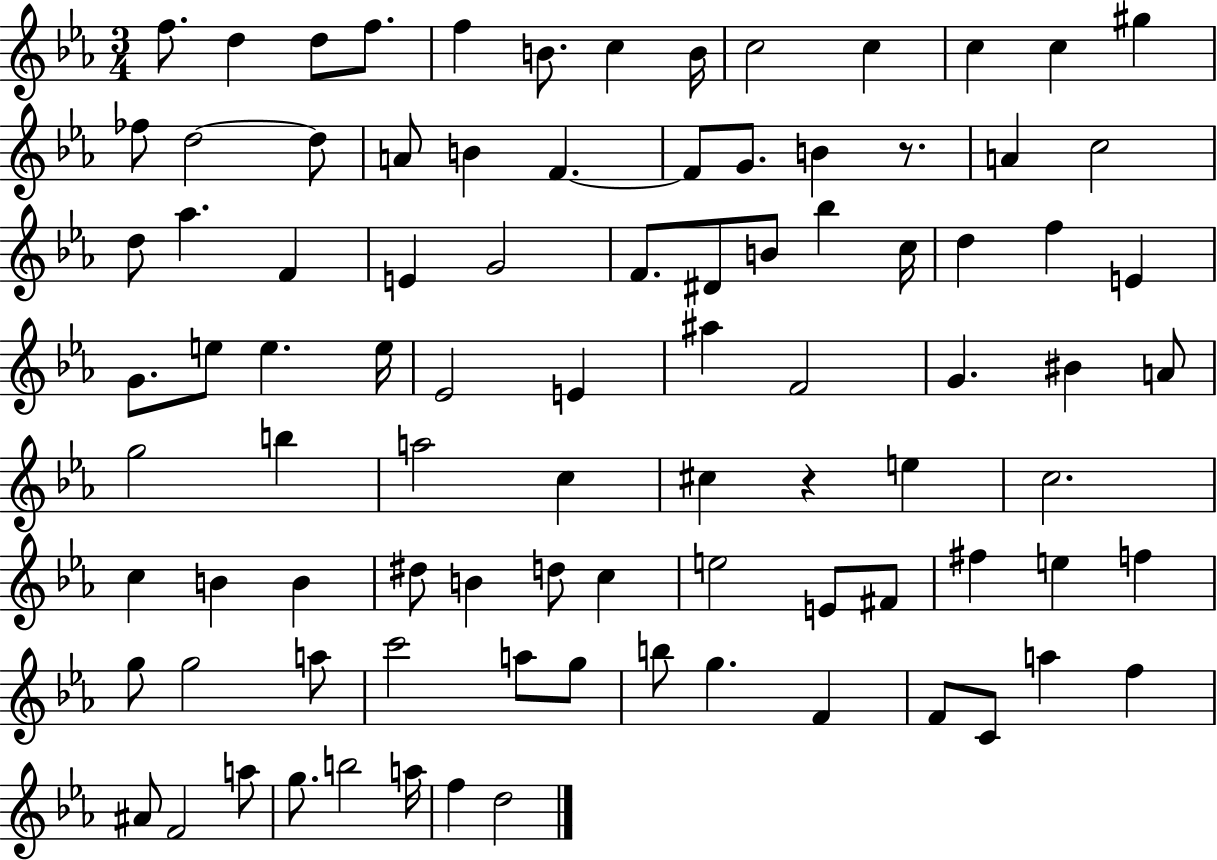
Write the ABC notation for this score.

X:1
T:
M:3/4
L:1/8
K:Eb
f3/2 d2 d f3/2 | f2 =B3/2 c2 =B/2 | c4 c2 | c2 c2 ^g2 |
_f d4- d | =A =B2 F3- | F G3/2 =B2 z3/2 | =A2 c4 |
d a3 F2 | =E2 G4 | F3/2 ^D =B _b2 c/2 | d2 f2 =E2 |
G3/2 =e =e3 =e/2 | E4 =E2 | ^a2 F4 | G3 ^B2 =A |
g4 =b2 | =a4 c2 | ^c2 z2 =e2 | c6 |
c2 =B2 =B2 | ^d =B2 =d c2 | =e4 =E ^F | ^f2 =e2 =f2 |
g g4 =a | c'4 =a g | =b g3 F2 | F C =a2 f2 |
^A F4 =a | g3/2 =b4 =a/2 | f2 d4 |]